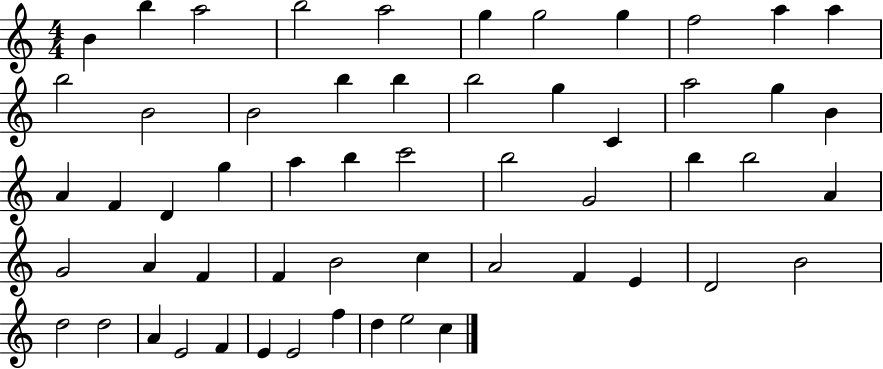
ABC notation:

X:1
T:
M:4/4
L:1/8
K:C
B2 b2 a4 | b4 a4 | g2 g4 g2 | f4 a2 a2 |
b4 B4 | B4 b2 b2 | b4 g2 C2 | a4 g2 B2 |
A2 F2 D2 g2 | a2 b2 c'4 | b4 G4 | b2 b4 A2 |
G4 A2 F2 | F2 B4 c2 | A4 F2 E2 | D4 B4 |
d4 d4 | A2 E4 F2 | E2 E4 f2 | d2 e4 c2 |]